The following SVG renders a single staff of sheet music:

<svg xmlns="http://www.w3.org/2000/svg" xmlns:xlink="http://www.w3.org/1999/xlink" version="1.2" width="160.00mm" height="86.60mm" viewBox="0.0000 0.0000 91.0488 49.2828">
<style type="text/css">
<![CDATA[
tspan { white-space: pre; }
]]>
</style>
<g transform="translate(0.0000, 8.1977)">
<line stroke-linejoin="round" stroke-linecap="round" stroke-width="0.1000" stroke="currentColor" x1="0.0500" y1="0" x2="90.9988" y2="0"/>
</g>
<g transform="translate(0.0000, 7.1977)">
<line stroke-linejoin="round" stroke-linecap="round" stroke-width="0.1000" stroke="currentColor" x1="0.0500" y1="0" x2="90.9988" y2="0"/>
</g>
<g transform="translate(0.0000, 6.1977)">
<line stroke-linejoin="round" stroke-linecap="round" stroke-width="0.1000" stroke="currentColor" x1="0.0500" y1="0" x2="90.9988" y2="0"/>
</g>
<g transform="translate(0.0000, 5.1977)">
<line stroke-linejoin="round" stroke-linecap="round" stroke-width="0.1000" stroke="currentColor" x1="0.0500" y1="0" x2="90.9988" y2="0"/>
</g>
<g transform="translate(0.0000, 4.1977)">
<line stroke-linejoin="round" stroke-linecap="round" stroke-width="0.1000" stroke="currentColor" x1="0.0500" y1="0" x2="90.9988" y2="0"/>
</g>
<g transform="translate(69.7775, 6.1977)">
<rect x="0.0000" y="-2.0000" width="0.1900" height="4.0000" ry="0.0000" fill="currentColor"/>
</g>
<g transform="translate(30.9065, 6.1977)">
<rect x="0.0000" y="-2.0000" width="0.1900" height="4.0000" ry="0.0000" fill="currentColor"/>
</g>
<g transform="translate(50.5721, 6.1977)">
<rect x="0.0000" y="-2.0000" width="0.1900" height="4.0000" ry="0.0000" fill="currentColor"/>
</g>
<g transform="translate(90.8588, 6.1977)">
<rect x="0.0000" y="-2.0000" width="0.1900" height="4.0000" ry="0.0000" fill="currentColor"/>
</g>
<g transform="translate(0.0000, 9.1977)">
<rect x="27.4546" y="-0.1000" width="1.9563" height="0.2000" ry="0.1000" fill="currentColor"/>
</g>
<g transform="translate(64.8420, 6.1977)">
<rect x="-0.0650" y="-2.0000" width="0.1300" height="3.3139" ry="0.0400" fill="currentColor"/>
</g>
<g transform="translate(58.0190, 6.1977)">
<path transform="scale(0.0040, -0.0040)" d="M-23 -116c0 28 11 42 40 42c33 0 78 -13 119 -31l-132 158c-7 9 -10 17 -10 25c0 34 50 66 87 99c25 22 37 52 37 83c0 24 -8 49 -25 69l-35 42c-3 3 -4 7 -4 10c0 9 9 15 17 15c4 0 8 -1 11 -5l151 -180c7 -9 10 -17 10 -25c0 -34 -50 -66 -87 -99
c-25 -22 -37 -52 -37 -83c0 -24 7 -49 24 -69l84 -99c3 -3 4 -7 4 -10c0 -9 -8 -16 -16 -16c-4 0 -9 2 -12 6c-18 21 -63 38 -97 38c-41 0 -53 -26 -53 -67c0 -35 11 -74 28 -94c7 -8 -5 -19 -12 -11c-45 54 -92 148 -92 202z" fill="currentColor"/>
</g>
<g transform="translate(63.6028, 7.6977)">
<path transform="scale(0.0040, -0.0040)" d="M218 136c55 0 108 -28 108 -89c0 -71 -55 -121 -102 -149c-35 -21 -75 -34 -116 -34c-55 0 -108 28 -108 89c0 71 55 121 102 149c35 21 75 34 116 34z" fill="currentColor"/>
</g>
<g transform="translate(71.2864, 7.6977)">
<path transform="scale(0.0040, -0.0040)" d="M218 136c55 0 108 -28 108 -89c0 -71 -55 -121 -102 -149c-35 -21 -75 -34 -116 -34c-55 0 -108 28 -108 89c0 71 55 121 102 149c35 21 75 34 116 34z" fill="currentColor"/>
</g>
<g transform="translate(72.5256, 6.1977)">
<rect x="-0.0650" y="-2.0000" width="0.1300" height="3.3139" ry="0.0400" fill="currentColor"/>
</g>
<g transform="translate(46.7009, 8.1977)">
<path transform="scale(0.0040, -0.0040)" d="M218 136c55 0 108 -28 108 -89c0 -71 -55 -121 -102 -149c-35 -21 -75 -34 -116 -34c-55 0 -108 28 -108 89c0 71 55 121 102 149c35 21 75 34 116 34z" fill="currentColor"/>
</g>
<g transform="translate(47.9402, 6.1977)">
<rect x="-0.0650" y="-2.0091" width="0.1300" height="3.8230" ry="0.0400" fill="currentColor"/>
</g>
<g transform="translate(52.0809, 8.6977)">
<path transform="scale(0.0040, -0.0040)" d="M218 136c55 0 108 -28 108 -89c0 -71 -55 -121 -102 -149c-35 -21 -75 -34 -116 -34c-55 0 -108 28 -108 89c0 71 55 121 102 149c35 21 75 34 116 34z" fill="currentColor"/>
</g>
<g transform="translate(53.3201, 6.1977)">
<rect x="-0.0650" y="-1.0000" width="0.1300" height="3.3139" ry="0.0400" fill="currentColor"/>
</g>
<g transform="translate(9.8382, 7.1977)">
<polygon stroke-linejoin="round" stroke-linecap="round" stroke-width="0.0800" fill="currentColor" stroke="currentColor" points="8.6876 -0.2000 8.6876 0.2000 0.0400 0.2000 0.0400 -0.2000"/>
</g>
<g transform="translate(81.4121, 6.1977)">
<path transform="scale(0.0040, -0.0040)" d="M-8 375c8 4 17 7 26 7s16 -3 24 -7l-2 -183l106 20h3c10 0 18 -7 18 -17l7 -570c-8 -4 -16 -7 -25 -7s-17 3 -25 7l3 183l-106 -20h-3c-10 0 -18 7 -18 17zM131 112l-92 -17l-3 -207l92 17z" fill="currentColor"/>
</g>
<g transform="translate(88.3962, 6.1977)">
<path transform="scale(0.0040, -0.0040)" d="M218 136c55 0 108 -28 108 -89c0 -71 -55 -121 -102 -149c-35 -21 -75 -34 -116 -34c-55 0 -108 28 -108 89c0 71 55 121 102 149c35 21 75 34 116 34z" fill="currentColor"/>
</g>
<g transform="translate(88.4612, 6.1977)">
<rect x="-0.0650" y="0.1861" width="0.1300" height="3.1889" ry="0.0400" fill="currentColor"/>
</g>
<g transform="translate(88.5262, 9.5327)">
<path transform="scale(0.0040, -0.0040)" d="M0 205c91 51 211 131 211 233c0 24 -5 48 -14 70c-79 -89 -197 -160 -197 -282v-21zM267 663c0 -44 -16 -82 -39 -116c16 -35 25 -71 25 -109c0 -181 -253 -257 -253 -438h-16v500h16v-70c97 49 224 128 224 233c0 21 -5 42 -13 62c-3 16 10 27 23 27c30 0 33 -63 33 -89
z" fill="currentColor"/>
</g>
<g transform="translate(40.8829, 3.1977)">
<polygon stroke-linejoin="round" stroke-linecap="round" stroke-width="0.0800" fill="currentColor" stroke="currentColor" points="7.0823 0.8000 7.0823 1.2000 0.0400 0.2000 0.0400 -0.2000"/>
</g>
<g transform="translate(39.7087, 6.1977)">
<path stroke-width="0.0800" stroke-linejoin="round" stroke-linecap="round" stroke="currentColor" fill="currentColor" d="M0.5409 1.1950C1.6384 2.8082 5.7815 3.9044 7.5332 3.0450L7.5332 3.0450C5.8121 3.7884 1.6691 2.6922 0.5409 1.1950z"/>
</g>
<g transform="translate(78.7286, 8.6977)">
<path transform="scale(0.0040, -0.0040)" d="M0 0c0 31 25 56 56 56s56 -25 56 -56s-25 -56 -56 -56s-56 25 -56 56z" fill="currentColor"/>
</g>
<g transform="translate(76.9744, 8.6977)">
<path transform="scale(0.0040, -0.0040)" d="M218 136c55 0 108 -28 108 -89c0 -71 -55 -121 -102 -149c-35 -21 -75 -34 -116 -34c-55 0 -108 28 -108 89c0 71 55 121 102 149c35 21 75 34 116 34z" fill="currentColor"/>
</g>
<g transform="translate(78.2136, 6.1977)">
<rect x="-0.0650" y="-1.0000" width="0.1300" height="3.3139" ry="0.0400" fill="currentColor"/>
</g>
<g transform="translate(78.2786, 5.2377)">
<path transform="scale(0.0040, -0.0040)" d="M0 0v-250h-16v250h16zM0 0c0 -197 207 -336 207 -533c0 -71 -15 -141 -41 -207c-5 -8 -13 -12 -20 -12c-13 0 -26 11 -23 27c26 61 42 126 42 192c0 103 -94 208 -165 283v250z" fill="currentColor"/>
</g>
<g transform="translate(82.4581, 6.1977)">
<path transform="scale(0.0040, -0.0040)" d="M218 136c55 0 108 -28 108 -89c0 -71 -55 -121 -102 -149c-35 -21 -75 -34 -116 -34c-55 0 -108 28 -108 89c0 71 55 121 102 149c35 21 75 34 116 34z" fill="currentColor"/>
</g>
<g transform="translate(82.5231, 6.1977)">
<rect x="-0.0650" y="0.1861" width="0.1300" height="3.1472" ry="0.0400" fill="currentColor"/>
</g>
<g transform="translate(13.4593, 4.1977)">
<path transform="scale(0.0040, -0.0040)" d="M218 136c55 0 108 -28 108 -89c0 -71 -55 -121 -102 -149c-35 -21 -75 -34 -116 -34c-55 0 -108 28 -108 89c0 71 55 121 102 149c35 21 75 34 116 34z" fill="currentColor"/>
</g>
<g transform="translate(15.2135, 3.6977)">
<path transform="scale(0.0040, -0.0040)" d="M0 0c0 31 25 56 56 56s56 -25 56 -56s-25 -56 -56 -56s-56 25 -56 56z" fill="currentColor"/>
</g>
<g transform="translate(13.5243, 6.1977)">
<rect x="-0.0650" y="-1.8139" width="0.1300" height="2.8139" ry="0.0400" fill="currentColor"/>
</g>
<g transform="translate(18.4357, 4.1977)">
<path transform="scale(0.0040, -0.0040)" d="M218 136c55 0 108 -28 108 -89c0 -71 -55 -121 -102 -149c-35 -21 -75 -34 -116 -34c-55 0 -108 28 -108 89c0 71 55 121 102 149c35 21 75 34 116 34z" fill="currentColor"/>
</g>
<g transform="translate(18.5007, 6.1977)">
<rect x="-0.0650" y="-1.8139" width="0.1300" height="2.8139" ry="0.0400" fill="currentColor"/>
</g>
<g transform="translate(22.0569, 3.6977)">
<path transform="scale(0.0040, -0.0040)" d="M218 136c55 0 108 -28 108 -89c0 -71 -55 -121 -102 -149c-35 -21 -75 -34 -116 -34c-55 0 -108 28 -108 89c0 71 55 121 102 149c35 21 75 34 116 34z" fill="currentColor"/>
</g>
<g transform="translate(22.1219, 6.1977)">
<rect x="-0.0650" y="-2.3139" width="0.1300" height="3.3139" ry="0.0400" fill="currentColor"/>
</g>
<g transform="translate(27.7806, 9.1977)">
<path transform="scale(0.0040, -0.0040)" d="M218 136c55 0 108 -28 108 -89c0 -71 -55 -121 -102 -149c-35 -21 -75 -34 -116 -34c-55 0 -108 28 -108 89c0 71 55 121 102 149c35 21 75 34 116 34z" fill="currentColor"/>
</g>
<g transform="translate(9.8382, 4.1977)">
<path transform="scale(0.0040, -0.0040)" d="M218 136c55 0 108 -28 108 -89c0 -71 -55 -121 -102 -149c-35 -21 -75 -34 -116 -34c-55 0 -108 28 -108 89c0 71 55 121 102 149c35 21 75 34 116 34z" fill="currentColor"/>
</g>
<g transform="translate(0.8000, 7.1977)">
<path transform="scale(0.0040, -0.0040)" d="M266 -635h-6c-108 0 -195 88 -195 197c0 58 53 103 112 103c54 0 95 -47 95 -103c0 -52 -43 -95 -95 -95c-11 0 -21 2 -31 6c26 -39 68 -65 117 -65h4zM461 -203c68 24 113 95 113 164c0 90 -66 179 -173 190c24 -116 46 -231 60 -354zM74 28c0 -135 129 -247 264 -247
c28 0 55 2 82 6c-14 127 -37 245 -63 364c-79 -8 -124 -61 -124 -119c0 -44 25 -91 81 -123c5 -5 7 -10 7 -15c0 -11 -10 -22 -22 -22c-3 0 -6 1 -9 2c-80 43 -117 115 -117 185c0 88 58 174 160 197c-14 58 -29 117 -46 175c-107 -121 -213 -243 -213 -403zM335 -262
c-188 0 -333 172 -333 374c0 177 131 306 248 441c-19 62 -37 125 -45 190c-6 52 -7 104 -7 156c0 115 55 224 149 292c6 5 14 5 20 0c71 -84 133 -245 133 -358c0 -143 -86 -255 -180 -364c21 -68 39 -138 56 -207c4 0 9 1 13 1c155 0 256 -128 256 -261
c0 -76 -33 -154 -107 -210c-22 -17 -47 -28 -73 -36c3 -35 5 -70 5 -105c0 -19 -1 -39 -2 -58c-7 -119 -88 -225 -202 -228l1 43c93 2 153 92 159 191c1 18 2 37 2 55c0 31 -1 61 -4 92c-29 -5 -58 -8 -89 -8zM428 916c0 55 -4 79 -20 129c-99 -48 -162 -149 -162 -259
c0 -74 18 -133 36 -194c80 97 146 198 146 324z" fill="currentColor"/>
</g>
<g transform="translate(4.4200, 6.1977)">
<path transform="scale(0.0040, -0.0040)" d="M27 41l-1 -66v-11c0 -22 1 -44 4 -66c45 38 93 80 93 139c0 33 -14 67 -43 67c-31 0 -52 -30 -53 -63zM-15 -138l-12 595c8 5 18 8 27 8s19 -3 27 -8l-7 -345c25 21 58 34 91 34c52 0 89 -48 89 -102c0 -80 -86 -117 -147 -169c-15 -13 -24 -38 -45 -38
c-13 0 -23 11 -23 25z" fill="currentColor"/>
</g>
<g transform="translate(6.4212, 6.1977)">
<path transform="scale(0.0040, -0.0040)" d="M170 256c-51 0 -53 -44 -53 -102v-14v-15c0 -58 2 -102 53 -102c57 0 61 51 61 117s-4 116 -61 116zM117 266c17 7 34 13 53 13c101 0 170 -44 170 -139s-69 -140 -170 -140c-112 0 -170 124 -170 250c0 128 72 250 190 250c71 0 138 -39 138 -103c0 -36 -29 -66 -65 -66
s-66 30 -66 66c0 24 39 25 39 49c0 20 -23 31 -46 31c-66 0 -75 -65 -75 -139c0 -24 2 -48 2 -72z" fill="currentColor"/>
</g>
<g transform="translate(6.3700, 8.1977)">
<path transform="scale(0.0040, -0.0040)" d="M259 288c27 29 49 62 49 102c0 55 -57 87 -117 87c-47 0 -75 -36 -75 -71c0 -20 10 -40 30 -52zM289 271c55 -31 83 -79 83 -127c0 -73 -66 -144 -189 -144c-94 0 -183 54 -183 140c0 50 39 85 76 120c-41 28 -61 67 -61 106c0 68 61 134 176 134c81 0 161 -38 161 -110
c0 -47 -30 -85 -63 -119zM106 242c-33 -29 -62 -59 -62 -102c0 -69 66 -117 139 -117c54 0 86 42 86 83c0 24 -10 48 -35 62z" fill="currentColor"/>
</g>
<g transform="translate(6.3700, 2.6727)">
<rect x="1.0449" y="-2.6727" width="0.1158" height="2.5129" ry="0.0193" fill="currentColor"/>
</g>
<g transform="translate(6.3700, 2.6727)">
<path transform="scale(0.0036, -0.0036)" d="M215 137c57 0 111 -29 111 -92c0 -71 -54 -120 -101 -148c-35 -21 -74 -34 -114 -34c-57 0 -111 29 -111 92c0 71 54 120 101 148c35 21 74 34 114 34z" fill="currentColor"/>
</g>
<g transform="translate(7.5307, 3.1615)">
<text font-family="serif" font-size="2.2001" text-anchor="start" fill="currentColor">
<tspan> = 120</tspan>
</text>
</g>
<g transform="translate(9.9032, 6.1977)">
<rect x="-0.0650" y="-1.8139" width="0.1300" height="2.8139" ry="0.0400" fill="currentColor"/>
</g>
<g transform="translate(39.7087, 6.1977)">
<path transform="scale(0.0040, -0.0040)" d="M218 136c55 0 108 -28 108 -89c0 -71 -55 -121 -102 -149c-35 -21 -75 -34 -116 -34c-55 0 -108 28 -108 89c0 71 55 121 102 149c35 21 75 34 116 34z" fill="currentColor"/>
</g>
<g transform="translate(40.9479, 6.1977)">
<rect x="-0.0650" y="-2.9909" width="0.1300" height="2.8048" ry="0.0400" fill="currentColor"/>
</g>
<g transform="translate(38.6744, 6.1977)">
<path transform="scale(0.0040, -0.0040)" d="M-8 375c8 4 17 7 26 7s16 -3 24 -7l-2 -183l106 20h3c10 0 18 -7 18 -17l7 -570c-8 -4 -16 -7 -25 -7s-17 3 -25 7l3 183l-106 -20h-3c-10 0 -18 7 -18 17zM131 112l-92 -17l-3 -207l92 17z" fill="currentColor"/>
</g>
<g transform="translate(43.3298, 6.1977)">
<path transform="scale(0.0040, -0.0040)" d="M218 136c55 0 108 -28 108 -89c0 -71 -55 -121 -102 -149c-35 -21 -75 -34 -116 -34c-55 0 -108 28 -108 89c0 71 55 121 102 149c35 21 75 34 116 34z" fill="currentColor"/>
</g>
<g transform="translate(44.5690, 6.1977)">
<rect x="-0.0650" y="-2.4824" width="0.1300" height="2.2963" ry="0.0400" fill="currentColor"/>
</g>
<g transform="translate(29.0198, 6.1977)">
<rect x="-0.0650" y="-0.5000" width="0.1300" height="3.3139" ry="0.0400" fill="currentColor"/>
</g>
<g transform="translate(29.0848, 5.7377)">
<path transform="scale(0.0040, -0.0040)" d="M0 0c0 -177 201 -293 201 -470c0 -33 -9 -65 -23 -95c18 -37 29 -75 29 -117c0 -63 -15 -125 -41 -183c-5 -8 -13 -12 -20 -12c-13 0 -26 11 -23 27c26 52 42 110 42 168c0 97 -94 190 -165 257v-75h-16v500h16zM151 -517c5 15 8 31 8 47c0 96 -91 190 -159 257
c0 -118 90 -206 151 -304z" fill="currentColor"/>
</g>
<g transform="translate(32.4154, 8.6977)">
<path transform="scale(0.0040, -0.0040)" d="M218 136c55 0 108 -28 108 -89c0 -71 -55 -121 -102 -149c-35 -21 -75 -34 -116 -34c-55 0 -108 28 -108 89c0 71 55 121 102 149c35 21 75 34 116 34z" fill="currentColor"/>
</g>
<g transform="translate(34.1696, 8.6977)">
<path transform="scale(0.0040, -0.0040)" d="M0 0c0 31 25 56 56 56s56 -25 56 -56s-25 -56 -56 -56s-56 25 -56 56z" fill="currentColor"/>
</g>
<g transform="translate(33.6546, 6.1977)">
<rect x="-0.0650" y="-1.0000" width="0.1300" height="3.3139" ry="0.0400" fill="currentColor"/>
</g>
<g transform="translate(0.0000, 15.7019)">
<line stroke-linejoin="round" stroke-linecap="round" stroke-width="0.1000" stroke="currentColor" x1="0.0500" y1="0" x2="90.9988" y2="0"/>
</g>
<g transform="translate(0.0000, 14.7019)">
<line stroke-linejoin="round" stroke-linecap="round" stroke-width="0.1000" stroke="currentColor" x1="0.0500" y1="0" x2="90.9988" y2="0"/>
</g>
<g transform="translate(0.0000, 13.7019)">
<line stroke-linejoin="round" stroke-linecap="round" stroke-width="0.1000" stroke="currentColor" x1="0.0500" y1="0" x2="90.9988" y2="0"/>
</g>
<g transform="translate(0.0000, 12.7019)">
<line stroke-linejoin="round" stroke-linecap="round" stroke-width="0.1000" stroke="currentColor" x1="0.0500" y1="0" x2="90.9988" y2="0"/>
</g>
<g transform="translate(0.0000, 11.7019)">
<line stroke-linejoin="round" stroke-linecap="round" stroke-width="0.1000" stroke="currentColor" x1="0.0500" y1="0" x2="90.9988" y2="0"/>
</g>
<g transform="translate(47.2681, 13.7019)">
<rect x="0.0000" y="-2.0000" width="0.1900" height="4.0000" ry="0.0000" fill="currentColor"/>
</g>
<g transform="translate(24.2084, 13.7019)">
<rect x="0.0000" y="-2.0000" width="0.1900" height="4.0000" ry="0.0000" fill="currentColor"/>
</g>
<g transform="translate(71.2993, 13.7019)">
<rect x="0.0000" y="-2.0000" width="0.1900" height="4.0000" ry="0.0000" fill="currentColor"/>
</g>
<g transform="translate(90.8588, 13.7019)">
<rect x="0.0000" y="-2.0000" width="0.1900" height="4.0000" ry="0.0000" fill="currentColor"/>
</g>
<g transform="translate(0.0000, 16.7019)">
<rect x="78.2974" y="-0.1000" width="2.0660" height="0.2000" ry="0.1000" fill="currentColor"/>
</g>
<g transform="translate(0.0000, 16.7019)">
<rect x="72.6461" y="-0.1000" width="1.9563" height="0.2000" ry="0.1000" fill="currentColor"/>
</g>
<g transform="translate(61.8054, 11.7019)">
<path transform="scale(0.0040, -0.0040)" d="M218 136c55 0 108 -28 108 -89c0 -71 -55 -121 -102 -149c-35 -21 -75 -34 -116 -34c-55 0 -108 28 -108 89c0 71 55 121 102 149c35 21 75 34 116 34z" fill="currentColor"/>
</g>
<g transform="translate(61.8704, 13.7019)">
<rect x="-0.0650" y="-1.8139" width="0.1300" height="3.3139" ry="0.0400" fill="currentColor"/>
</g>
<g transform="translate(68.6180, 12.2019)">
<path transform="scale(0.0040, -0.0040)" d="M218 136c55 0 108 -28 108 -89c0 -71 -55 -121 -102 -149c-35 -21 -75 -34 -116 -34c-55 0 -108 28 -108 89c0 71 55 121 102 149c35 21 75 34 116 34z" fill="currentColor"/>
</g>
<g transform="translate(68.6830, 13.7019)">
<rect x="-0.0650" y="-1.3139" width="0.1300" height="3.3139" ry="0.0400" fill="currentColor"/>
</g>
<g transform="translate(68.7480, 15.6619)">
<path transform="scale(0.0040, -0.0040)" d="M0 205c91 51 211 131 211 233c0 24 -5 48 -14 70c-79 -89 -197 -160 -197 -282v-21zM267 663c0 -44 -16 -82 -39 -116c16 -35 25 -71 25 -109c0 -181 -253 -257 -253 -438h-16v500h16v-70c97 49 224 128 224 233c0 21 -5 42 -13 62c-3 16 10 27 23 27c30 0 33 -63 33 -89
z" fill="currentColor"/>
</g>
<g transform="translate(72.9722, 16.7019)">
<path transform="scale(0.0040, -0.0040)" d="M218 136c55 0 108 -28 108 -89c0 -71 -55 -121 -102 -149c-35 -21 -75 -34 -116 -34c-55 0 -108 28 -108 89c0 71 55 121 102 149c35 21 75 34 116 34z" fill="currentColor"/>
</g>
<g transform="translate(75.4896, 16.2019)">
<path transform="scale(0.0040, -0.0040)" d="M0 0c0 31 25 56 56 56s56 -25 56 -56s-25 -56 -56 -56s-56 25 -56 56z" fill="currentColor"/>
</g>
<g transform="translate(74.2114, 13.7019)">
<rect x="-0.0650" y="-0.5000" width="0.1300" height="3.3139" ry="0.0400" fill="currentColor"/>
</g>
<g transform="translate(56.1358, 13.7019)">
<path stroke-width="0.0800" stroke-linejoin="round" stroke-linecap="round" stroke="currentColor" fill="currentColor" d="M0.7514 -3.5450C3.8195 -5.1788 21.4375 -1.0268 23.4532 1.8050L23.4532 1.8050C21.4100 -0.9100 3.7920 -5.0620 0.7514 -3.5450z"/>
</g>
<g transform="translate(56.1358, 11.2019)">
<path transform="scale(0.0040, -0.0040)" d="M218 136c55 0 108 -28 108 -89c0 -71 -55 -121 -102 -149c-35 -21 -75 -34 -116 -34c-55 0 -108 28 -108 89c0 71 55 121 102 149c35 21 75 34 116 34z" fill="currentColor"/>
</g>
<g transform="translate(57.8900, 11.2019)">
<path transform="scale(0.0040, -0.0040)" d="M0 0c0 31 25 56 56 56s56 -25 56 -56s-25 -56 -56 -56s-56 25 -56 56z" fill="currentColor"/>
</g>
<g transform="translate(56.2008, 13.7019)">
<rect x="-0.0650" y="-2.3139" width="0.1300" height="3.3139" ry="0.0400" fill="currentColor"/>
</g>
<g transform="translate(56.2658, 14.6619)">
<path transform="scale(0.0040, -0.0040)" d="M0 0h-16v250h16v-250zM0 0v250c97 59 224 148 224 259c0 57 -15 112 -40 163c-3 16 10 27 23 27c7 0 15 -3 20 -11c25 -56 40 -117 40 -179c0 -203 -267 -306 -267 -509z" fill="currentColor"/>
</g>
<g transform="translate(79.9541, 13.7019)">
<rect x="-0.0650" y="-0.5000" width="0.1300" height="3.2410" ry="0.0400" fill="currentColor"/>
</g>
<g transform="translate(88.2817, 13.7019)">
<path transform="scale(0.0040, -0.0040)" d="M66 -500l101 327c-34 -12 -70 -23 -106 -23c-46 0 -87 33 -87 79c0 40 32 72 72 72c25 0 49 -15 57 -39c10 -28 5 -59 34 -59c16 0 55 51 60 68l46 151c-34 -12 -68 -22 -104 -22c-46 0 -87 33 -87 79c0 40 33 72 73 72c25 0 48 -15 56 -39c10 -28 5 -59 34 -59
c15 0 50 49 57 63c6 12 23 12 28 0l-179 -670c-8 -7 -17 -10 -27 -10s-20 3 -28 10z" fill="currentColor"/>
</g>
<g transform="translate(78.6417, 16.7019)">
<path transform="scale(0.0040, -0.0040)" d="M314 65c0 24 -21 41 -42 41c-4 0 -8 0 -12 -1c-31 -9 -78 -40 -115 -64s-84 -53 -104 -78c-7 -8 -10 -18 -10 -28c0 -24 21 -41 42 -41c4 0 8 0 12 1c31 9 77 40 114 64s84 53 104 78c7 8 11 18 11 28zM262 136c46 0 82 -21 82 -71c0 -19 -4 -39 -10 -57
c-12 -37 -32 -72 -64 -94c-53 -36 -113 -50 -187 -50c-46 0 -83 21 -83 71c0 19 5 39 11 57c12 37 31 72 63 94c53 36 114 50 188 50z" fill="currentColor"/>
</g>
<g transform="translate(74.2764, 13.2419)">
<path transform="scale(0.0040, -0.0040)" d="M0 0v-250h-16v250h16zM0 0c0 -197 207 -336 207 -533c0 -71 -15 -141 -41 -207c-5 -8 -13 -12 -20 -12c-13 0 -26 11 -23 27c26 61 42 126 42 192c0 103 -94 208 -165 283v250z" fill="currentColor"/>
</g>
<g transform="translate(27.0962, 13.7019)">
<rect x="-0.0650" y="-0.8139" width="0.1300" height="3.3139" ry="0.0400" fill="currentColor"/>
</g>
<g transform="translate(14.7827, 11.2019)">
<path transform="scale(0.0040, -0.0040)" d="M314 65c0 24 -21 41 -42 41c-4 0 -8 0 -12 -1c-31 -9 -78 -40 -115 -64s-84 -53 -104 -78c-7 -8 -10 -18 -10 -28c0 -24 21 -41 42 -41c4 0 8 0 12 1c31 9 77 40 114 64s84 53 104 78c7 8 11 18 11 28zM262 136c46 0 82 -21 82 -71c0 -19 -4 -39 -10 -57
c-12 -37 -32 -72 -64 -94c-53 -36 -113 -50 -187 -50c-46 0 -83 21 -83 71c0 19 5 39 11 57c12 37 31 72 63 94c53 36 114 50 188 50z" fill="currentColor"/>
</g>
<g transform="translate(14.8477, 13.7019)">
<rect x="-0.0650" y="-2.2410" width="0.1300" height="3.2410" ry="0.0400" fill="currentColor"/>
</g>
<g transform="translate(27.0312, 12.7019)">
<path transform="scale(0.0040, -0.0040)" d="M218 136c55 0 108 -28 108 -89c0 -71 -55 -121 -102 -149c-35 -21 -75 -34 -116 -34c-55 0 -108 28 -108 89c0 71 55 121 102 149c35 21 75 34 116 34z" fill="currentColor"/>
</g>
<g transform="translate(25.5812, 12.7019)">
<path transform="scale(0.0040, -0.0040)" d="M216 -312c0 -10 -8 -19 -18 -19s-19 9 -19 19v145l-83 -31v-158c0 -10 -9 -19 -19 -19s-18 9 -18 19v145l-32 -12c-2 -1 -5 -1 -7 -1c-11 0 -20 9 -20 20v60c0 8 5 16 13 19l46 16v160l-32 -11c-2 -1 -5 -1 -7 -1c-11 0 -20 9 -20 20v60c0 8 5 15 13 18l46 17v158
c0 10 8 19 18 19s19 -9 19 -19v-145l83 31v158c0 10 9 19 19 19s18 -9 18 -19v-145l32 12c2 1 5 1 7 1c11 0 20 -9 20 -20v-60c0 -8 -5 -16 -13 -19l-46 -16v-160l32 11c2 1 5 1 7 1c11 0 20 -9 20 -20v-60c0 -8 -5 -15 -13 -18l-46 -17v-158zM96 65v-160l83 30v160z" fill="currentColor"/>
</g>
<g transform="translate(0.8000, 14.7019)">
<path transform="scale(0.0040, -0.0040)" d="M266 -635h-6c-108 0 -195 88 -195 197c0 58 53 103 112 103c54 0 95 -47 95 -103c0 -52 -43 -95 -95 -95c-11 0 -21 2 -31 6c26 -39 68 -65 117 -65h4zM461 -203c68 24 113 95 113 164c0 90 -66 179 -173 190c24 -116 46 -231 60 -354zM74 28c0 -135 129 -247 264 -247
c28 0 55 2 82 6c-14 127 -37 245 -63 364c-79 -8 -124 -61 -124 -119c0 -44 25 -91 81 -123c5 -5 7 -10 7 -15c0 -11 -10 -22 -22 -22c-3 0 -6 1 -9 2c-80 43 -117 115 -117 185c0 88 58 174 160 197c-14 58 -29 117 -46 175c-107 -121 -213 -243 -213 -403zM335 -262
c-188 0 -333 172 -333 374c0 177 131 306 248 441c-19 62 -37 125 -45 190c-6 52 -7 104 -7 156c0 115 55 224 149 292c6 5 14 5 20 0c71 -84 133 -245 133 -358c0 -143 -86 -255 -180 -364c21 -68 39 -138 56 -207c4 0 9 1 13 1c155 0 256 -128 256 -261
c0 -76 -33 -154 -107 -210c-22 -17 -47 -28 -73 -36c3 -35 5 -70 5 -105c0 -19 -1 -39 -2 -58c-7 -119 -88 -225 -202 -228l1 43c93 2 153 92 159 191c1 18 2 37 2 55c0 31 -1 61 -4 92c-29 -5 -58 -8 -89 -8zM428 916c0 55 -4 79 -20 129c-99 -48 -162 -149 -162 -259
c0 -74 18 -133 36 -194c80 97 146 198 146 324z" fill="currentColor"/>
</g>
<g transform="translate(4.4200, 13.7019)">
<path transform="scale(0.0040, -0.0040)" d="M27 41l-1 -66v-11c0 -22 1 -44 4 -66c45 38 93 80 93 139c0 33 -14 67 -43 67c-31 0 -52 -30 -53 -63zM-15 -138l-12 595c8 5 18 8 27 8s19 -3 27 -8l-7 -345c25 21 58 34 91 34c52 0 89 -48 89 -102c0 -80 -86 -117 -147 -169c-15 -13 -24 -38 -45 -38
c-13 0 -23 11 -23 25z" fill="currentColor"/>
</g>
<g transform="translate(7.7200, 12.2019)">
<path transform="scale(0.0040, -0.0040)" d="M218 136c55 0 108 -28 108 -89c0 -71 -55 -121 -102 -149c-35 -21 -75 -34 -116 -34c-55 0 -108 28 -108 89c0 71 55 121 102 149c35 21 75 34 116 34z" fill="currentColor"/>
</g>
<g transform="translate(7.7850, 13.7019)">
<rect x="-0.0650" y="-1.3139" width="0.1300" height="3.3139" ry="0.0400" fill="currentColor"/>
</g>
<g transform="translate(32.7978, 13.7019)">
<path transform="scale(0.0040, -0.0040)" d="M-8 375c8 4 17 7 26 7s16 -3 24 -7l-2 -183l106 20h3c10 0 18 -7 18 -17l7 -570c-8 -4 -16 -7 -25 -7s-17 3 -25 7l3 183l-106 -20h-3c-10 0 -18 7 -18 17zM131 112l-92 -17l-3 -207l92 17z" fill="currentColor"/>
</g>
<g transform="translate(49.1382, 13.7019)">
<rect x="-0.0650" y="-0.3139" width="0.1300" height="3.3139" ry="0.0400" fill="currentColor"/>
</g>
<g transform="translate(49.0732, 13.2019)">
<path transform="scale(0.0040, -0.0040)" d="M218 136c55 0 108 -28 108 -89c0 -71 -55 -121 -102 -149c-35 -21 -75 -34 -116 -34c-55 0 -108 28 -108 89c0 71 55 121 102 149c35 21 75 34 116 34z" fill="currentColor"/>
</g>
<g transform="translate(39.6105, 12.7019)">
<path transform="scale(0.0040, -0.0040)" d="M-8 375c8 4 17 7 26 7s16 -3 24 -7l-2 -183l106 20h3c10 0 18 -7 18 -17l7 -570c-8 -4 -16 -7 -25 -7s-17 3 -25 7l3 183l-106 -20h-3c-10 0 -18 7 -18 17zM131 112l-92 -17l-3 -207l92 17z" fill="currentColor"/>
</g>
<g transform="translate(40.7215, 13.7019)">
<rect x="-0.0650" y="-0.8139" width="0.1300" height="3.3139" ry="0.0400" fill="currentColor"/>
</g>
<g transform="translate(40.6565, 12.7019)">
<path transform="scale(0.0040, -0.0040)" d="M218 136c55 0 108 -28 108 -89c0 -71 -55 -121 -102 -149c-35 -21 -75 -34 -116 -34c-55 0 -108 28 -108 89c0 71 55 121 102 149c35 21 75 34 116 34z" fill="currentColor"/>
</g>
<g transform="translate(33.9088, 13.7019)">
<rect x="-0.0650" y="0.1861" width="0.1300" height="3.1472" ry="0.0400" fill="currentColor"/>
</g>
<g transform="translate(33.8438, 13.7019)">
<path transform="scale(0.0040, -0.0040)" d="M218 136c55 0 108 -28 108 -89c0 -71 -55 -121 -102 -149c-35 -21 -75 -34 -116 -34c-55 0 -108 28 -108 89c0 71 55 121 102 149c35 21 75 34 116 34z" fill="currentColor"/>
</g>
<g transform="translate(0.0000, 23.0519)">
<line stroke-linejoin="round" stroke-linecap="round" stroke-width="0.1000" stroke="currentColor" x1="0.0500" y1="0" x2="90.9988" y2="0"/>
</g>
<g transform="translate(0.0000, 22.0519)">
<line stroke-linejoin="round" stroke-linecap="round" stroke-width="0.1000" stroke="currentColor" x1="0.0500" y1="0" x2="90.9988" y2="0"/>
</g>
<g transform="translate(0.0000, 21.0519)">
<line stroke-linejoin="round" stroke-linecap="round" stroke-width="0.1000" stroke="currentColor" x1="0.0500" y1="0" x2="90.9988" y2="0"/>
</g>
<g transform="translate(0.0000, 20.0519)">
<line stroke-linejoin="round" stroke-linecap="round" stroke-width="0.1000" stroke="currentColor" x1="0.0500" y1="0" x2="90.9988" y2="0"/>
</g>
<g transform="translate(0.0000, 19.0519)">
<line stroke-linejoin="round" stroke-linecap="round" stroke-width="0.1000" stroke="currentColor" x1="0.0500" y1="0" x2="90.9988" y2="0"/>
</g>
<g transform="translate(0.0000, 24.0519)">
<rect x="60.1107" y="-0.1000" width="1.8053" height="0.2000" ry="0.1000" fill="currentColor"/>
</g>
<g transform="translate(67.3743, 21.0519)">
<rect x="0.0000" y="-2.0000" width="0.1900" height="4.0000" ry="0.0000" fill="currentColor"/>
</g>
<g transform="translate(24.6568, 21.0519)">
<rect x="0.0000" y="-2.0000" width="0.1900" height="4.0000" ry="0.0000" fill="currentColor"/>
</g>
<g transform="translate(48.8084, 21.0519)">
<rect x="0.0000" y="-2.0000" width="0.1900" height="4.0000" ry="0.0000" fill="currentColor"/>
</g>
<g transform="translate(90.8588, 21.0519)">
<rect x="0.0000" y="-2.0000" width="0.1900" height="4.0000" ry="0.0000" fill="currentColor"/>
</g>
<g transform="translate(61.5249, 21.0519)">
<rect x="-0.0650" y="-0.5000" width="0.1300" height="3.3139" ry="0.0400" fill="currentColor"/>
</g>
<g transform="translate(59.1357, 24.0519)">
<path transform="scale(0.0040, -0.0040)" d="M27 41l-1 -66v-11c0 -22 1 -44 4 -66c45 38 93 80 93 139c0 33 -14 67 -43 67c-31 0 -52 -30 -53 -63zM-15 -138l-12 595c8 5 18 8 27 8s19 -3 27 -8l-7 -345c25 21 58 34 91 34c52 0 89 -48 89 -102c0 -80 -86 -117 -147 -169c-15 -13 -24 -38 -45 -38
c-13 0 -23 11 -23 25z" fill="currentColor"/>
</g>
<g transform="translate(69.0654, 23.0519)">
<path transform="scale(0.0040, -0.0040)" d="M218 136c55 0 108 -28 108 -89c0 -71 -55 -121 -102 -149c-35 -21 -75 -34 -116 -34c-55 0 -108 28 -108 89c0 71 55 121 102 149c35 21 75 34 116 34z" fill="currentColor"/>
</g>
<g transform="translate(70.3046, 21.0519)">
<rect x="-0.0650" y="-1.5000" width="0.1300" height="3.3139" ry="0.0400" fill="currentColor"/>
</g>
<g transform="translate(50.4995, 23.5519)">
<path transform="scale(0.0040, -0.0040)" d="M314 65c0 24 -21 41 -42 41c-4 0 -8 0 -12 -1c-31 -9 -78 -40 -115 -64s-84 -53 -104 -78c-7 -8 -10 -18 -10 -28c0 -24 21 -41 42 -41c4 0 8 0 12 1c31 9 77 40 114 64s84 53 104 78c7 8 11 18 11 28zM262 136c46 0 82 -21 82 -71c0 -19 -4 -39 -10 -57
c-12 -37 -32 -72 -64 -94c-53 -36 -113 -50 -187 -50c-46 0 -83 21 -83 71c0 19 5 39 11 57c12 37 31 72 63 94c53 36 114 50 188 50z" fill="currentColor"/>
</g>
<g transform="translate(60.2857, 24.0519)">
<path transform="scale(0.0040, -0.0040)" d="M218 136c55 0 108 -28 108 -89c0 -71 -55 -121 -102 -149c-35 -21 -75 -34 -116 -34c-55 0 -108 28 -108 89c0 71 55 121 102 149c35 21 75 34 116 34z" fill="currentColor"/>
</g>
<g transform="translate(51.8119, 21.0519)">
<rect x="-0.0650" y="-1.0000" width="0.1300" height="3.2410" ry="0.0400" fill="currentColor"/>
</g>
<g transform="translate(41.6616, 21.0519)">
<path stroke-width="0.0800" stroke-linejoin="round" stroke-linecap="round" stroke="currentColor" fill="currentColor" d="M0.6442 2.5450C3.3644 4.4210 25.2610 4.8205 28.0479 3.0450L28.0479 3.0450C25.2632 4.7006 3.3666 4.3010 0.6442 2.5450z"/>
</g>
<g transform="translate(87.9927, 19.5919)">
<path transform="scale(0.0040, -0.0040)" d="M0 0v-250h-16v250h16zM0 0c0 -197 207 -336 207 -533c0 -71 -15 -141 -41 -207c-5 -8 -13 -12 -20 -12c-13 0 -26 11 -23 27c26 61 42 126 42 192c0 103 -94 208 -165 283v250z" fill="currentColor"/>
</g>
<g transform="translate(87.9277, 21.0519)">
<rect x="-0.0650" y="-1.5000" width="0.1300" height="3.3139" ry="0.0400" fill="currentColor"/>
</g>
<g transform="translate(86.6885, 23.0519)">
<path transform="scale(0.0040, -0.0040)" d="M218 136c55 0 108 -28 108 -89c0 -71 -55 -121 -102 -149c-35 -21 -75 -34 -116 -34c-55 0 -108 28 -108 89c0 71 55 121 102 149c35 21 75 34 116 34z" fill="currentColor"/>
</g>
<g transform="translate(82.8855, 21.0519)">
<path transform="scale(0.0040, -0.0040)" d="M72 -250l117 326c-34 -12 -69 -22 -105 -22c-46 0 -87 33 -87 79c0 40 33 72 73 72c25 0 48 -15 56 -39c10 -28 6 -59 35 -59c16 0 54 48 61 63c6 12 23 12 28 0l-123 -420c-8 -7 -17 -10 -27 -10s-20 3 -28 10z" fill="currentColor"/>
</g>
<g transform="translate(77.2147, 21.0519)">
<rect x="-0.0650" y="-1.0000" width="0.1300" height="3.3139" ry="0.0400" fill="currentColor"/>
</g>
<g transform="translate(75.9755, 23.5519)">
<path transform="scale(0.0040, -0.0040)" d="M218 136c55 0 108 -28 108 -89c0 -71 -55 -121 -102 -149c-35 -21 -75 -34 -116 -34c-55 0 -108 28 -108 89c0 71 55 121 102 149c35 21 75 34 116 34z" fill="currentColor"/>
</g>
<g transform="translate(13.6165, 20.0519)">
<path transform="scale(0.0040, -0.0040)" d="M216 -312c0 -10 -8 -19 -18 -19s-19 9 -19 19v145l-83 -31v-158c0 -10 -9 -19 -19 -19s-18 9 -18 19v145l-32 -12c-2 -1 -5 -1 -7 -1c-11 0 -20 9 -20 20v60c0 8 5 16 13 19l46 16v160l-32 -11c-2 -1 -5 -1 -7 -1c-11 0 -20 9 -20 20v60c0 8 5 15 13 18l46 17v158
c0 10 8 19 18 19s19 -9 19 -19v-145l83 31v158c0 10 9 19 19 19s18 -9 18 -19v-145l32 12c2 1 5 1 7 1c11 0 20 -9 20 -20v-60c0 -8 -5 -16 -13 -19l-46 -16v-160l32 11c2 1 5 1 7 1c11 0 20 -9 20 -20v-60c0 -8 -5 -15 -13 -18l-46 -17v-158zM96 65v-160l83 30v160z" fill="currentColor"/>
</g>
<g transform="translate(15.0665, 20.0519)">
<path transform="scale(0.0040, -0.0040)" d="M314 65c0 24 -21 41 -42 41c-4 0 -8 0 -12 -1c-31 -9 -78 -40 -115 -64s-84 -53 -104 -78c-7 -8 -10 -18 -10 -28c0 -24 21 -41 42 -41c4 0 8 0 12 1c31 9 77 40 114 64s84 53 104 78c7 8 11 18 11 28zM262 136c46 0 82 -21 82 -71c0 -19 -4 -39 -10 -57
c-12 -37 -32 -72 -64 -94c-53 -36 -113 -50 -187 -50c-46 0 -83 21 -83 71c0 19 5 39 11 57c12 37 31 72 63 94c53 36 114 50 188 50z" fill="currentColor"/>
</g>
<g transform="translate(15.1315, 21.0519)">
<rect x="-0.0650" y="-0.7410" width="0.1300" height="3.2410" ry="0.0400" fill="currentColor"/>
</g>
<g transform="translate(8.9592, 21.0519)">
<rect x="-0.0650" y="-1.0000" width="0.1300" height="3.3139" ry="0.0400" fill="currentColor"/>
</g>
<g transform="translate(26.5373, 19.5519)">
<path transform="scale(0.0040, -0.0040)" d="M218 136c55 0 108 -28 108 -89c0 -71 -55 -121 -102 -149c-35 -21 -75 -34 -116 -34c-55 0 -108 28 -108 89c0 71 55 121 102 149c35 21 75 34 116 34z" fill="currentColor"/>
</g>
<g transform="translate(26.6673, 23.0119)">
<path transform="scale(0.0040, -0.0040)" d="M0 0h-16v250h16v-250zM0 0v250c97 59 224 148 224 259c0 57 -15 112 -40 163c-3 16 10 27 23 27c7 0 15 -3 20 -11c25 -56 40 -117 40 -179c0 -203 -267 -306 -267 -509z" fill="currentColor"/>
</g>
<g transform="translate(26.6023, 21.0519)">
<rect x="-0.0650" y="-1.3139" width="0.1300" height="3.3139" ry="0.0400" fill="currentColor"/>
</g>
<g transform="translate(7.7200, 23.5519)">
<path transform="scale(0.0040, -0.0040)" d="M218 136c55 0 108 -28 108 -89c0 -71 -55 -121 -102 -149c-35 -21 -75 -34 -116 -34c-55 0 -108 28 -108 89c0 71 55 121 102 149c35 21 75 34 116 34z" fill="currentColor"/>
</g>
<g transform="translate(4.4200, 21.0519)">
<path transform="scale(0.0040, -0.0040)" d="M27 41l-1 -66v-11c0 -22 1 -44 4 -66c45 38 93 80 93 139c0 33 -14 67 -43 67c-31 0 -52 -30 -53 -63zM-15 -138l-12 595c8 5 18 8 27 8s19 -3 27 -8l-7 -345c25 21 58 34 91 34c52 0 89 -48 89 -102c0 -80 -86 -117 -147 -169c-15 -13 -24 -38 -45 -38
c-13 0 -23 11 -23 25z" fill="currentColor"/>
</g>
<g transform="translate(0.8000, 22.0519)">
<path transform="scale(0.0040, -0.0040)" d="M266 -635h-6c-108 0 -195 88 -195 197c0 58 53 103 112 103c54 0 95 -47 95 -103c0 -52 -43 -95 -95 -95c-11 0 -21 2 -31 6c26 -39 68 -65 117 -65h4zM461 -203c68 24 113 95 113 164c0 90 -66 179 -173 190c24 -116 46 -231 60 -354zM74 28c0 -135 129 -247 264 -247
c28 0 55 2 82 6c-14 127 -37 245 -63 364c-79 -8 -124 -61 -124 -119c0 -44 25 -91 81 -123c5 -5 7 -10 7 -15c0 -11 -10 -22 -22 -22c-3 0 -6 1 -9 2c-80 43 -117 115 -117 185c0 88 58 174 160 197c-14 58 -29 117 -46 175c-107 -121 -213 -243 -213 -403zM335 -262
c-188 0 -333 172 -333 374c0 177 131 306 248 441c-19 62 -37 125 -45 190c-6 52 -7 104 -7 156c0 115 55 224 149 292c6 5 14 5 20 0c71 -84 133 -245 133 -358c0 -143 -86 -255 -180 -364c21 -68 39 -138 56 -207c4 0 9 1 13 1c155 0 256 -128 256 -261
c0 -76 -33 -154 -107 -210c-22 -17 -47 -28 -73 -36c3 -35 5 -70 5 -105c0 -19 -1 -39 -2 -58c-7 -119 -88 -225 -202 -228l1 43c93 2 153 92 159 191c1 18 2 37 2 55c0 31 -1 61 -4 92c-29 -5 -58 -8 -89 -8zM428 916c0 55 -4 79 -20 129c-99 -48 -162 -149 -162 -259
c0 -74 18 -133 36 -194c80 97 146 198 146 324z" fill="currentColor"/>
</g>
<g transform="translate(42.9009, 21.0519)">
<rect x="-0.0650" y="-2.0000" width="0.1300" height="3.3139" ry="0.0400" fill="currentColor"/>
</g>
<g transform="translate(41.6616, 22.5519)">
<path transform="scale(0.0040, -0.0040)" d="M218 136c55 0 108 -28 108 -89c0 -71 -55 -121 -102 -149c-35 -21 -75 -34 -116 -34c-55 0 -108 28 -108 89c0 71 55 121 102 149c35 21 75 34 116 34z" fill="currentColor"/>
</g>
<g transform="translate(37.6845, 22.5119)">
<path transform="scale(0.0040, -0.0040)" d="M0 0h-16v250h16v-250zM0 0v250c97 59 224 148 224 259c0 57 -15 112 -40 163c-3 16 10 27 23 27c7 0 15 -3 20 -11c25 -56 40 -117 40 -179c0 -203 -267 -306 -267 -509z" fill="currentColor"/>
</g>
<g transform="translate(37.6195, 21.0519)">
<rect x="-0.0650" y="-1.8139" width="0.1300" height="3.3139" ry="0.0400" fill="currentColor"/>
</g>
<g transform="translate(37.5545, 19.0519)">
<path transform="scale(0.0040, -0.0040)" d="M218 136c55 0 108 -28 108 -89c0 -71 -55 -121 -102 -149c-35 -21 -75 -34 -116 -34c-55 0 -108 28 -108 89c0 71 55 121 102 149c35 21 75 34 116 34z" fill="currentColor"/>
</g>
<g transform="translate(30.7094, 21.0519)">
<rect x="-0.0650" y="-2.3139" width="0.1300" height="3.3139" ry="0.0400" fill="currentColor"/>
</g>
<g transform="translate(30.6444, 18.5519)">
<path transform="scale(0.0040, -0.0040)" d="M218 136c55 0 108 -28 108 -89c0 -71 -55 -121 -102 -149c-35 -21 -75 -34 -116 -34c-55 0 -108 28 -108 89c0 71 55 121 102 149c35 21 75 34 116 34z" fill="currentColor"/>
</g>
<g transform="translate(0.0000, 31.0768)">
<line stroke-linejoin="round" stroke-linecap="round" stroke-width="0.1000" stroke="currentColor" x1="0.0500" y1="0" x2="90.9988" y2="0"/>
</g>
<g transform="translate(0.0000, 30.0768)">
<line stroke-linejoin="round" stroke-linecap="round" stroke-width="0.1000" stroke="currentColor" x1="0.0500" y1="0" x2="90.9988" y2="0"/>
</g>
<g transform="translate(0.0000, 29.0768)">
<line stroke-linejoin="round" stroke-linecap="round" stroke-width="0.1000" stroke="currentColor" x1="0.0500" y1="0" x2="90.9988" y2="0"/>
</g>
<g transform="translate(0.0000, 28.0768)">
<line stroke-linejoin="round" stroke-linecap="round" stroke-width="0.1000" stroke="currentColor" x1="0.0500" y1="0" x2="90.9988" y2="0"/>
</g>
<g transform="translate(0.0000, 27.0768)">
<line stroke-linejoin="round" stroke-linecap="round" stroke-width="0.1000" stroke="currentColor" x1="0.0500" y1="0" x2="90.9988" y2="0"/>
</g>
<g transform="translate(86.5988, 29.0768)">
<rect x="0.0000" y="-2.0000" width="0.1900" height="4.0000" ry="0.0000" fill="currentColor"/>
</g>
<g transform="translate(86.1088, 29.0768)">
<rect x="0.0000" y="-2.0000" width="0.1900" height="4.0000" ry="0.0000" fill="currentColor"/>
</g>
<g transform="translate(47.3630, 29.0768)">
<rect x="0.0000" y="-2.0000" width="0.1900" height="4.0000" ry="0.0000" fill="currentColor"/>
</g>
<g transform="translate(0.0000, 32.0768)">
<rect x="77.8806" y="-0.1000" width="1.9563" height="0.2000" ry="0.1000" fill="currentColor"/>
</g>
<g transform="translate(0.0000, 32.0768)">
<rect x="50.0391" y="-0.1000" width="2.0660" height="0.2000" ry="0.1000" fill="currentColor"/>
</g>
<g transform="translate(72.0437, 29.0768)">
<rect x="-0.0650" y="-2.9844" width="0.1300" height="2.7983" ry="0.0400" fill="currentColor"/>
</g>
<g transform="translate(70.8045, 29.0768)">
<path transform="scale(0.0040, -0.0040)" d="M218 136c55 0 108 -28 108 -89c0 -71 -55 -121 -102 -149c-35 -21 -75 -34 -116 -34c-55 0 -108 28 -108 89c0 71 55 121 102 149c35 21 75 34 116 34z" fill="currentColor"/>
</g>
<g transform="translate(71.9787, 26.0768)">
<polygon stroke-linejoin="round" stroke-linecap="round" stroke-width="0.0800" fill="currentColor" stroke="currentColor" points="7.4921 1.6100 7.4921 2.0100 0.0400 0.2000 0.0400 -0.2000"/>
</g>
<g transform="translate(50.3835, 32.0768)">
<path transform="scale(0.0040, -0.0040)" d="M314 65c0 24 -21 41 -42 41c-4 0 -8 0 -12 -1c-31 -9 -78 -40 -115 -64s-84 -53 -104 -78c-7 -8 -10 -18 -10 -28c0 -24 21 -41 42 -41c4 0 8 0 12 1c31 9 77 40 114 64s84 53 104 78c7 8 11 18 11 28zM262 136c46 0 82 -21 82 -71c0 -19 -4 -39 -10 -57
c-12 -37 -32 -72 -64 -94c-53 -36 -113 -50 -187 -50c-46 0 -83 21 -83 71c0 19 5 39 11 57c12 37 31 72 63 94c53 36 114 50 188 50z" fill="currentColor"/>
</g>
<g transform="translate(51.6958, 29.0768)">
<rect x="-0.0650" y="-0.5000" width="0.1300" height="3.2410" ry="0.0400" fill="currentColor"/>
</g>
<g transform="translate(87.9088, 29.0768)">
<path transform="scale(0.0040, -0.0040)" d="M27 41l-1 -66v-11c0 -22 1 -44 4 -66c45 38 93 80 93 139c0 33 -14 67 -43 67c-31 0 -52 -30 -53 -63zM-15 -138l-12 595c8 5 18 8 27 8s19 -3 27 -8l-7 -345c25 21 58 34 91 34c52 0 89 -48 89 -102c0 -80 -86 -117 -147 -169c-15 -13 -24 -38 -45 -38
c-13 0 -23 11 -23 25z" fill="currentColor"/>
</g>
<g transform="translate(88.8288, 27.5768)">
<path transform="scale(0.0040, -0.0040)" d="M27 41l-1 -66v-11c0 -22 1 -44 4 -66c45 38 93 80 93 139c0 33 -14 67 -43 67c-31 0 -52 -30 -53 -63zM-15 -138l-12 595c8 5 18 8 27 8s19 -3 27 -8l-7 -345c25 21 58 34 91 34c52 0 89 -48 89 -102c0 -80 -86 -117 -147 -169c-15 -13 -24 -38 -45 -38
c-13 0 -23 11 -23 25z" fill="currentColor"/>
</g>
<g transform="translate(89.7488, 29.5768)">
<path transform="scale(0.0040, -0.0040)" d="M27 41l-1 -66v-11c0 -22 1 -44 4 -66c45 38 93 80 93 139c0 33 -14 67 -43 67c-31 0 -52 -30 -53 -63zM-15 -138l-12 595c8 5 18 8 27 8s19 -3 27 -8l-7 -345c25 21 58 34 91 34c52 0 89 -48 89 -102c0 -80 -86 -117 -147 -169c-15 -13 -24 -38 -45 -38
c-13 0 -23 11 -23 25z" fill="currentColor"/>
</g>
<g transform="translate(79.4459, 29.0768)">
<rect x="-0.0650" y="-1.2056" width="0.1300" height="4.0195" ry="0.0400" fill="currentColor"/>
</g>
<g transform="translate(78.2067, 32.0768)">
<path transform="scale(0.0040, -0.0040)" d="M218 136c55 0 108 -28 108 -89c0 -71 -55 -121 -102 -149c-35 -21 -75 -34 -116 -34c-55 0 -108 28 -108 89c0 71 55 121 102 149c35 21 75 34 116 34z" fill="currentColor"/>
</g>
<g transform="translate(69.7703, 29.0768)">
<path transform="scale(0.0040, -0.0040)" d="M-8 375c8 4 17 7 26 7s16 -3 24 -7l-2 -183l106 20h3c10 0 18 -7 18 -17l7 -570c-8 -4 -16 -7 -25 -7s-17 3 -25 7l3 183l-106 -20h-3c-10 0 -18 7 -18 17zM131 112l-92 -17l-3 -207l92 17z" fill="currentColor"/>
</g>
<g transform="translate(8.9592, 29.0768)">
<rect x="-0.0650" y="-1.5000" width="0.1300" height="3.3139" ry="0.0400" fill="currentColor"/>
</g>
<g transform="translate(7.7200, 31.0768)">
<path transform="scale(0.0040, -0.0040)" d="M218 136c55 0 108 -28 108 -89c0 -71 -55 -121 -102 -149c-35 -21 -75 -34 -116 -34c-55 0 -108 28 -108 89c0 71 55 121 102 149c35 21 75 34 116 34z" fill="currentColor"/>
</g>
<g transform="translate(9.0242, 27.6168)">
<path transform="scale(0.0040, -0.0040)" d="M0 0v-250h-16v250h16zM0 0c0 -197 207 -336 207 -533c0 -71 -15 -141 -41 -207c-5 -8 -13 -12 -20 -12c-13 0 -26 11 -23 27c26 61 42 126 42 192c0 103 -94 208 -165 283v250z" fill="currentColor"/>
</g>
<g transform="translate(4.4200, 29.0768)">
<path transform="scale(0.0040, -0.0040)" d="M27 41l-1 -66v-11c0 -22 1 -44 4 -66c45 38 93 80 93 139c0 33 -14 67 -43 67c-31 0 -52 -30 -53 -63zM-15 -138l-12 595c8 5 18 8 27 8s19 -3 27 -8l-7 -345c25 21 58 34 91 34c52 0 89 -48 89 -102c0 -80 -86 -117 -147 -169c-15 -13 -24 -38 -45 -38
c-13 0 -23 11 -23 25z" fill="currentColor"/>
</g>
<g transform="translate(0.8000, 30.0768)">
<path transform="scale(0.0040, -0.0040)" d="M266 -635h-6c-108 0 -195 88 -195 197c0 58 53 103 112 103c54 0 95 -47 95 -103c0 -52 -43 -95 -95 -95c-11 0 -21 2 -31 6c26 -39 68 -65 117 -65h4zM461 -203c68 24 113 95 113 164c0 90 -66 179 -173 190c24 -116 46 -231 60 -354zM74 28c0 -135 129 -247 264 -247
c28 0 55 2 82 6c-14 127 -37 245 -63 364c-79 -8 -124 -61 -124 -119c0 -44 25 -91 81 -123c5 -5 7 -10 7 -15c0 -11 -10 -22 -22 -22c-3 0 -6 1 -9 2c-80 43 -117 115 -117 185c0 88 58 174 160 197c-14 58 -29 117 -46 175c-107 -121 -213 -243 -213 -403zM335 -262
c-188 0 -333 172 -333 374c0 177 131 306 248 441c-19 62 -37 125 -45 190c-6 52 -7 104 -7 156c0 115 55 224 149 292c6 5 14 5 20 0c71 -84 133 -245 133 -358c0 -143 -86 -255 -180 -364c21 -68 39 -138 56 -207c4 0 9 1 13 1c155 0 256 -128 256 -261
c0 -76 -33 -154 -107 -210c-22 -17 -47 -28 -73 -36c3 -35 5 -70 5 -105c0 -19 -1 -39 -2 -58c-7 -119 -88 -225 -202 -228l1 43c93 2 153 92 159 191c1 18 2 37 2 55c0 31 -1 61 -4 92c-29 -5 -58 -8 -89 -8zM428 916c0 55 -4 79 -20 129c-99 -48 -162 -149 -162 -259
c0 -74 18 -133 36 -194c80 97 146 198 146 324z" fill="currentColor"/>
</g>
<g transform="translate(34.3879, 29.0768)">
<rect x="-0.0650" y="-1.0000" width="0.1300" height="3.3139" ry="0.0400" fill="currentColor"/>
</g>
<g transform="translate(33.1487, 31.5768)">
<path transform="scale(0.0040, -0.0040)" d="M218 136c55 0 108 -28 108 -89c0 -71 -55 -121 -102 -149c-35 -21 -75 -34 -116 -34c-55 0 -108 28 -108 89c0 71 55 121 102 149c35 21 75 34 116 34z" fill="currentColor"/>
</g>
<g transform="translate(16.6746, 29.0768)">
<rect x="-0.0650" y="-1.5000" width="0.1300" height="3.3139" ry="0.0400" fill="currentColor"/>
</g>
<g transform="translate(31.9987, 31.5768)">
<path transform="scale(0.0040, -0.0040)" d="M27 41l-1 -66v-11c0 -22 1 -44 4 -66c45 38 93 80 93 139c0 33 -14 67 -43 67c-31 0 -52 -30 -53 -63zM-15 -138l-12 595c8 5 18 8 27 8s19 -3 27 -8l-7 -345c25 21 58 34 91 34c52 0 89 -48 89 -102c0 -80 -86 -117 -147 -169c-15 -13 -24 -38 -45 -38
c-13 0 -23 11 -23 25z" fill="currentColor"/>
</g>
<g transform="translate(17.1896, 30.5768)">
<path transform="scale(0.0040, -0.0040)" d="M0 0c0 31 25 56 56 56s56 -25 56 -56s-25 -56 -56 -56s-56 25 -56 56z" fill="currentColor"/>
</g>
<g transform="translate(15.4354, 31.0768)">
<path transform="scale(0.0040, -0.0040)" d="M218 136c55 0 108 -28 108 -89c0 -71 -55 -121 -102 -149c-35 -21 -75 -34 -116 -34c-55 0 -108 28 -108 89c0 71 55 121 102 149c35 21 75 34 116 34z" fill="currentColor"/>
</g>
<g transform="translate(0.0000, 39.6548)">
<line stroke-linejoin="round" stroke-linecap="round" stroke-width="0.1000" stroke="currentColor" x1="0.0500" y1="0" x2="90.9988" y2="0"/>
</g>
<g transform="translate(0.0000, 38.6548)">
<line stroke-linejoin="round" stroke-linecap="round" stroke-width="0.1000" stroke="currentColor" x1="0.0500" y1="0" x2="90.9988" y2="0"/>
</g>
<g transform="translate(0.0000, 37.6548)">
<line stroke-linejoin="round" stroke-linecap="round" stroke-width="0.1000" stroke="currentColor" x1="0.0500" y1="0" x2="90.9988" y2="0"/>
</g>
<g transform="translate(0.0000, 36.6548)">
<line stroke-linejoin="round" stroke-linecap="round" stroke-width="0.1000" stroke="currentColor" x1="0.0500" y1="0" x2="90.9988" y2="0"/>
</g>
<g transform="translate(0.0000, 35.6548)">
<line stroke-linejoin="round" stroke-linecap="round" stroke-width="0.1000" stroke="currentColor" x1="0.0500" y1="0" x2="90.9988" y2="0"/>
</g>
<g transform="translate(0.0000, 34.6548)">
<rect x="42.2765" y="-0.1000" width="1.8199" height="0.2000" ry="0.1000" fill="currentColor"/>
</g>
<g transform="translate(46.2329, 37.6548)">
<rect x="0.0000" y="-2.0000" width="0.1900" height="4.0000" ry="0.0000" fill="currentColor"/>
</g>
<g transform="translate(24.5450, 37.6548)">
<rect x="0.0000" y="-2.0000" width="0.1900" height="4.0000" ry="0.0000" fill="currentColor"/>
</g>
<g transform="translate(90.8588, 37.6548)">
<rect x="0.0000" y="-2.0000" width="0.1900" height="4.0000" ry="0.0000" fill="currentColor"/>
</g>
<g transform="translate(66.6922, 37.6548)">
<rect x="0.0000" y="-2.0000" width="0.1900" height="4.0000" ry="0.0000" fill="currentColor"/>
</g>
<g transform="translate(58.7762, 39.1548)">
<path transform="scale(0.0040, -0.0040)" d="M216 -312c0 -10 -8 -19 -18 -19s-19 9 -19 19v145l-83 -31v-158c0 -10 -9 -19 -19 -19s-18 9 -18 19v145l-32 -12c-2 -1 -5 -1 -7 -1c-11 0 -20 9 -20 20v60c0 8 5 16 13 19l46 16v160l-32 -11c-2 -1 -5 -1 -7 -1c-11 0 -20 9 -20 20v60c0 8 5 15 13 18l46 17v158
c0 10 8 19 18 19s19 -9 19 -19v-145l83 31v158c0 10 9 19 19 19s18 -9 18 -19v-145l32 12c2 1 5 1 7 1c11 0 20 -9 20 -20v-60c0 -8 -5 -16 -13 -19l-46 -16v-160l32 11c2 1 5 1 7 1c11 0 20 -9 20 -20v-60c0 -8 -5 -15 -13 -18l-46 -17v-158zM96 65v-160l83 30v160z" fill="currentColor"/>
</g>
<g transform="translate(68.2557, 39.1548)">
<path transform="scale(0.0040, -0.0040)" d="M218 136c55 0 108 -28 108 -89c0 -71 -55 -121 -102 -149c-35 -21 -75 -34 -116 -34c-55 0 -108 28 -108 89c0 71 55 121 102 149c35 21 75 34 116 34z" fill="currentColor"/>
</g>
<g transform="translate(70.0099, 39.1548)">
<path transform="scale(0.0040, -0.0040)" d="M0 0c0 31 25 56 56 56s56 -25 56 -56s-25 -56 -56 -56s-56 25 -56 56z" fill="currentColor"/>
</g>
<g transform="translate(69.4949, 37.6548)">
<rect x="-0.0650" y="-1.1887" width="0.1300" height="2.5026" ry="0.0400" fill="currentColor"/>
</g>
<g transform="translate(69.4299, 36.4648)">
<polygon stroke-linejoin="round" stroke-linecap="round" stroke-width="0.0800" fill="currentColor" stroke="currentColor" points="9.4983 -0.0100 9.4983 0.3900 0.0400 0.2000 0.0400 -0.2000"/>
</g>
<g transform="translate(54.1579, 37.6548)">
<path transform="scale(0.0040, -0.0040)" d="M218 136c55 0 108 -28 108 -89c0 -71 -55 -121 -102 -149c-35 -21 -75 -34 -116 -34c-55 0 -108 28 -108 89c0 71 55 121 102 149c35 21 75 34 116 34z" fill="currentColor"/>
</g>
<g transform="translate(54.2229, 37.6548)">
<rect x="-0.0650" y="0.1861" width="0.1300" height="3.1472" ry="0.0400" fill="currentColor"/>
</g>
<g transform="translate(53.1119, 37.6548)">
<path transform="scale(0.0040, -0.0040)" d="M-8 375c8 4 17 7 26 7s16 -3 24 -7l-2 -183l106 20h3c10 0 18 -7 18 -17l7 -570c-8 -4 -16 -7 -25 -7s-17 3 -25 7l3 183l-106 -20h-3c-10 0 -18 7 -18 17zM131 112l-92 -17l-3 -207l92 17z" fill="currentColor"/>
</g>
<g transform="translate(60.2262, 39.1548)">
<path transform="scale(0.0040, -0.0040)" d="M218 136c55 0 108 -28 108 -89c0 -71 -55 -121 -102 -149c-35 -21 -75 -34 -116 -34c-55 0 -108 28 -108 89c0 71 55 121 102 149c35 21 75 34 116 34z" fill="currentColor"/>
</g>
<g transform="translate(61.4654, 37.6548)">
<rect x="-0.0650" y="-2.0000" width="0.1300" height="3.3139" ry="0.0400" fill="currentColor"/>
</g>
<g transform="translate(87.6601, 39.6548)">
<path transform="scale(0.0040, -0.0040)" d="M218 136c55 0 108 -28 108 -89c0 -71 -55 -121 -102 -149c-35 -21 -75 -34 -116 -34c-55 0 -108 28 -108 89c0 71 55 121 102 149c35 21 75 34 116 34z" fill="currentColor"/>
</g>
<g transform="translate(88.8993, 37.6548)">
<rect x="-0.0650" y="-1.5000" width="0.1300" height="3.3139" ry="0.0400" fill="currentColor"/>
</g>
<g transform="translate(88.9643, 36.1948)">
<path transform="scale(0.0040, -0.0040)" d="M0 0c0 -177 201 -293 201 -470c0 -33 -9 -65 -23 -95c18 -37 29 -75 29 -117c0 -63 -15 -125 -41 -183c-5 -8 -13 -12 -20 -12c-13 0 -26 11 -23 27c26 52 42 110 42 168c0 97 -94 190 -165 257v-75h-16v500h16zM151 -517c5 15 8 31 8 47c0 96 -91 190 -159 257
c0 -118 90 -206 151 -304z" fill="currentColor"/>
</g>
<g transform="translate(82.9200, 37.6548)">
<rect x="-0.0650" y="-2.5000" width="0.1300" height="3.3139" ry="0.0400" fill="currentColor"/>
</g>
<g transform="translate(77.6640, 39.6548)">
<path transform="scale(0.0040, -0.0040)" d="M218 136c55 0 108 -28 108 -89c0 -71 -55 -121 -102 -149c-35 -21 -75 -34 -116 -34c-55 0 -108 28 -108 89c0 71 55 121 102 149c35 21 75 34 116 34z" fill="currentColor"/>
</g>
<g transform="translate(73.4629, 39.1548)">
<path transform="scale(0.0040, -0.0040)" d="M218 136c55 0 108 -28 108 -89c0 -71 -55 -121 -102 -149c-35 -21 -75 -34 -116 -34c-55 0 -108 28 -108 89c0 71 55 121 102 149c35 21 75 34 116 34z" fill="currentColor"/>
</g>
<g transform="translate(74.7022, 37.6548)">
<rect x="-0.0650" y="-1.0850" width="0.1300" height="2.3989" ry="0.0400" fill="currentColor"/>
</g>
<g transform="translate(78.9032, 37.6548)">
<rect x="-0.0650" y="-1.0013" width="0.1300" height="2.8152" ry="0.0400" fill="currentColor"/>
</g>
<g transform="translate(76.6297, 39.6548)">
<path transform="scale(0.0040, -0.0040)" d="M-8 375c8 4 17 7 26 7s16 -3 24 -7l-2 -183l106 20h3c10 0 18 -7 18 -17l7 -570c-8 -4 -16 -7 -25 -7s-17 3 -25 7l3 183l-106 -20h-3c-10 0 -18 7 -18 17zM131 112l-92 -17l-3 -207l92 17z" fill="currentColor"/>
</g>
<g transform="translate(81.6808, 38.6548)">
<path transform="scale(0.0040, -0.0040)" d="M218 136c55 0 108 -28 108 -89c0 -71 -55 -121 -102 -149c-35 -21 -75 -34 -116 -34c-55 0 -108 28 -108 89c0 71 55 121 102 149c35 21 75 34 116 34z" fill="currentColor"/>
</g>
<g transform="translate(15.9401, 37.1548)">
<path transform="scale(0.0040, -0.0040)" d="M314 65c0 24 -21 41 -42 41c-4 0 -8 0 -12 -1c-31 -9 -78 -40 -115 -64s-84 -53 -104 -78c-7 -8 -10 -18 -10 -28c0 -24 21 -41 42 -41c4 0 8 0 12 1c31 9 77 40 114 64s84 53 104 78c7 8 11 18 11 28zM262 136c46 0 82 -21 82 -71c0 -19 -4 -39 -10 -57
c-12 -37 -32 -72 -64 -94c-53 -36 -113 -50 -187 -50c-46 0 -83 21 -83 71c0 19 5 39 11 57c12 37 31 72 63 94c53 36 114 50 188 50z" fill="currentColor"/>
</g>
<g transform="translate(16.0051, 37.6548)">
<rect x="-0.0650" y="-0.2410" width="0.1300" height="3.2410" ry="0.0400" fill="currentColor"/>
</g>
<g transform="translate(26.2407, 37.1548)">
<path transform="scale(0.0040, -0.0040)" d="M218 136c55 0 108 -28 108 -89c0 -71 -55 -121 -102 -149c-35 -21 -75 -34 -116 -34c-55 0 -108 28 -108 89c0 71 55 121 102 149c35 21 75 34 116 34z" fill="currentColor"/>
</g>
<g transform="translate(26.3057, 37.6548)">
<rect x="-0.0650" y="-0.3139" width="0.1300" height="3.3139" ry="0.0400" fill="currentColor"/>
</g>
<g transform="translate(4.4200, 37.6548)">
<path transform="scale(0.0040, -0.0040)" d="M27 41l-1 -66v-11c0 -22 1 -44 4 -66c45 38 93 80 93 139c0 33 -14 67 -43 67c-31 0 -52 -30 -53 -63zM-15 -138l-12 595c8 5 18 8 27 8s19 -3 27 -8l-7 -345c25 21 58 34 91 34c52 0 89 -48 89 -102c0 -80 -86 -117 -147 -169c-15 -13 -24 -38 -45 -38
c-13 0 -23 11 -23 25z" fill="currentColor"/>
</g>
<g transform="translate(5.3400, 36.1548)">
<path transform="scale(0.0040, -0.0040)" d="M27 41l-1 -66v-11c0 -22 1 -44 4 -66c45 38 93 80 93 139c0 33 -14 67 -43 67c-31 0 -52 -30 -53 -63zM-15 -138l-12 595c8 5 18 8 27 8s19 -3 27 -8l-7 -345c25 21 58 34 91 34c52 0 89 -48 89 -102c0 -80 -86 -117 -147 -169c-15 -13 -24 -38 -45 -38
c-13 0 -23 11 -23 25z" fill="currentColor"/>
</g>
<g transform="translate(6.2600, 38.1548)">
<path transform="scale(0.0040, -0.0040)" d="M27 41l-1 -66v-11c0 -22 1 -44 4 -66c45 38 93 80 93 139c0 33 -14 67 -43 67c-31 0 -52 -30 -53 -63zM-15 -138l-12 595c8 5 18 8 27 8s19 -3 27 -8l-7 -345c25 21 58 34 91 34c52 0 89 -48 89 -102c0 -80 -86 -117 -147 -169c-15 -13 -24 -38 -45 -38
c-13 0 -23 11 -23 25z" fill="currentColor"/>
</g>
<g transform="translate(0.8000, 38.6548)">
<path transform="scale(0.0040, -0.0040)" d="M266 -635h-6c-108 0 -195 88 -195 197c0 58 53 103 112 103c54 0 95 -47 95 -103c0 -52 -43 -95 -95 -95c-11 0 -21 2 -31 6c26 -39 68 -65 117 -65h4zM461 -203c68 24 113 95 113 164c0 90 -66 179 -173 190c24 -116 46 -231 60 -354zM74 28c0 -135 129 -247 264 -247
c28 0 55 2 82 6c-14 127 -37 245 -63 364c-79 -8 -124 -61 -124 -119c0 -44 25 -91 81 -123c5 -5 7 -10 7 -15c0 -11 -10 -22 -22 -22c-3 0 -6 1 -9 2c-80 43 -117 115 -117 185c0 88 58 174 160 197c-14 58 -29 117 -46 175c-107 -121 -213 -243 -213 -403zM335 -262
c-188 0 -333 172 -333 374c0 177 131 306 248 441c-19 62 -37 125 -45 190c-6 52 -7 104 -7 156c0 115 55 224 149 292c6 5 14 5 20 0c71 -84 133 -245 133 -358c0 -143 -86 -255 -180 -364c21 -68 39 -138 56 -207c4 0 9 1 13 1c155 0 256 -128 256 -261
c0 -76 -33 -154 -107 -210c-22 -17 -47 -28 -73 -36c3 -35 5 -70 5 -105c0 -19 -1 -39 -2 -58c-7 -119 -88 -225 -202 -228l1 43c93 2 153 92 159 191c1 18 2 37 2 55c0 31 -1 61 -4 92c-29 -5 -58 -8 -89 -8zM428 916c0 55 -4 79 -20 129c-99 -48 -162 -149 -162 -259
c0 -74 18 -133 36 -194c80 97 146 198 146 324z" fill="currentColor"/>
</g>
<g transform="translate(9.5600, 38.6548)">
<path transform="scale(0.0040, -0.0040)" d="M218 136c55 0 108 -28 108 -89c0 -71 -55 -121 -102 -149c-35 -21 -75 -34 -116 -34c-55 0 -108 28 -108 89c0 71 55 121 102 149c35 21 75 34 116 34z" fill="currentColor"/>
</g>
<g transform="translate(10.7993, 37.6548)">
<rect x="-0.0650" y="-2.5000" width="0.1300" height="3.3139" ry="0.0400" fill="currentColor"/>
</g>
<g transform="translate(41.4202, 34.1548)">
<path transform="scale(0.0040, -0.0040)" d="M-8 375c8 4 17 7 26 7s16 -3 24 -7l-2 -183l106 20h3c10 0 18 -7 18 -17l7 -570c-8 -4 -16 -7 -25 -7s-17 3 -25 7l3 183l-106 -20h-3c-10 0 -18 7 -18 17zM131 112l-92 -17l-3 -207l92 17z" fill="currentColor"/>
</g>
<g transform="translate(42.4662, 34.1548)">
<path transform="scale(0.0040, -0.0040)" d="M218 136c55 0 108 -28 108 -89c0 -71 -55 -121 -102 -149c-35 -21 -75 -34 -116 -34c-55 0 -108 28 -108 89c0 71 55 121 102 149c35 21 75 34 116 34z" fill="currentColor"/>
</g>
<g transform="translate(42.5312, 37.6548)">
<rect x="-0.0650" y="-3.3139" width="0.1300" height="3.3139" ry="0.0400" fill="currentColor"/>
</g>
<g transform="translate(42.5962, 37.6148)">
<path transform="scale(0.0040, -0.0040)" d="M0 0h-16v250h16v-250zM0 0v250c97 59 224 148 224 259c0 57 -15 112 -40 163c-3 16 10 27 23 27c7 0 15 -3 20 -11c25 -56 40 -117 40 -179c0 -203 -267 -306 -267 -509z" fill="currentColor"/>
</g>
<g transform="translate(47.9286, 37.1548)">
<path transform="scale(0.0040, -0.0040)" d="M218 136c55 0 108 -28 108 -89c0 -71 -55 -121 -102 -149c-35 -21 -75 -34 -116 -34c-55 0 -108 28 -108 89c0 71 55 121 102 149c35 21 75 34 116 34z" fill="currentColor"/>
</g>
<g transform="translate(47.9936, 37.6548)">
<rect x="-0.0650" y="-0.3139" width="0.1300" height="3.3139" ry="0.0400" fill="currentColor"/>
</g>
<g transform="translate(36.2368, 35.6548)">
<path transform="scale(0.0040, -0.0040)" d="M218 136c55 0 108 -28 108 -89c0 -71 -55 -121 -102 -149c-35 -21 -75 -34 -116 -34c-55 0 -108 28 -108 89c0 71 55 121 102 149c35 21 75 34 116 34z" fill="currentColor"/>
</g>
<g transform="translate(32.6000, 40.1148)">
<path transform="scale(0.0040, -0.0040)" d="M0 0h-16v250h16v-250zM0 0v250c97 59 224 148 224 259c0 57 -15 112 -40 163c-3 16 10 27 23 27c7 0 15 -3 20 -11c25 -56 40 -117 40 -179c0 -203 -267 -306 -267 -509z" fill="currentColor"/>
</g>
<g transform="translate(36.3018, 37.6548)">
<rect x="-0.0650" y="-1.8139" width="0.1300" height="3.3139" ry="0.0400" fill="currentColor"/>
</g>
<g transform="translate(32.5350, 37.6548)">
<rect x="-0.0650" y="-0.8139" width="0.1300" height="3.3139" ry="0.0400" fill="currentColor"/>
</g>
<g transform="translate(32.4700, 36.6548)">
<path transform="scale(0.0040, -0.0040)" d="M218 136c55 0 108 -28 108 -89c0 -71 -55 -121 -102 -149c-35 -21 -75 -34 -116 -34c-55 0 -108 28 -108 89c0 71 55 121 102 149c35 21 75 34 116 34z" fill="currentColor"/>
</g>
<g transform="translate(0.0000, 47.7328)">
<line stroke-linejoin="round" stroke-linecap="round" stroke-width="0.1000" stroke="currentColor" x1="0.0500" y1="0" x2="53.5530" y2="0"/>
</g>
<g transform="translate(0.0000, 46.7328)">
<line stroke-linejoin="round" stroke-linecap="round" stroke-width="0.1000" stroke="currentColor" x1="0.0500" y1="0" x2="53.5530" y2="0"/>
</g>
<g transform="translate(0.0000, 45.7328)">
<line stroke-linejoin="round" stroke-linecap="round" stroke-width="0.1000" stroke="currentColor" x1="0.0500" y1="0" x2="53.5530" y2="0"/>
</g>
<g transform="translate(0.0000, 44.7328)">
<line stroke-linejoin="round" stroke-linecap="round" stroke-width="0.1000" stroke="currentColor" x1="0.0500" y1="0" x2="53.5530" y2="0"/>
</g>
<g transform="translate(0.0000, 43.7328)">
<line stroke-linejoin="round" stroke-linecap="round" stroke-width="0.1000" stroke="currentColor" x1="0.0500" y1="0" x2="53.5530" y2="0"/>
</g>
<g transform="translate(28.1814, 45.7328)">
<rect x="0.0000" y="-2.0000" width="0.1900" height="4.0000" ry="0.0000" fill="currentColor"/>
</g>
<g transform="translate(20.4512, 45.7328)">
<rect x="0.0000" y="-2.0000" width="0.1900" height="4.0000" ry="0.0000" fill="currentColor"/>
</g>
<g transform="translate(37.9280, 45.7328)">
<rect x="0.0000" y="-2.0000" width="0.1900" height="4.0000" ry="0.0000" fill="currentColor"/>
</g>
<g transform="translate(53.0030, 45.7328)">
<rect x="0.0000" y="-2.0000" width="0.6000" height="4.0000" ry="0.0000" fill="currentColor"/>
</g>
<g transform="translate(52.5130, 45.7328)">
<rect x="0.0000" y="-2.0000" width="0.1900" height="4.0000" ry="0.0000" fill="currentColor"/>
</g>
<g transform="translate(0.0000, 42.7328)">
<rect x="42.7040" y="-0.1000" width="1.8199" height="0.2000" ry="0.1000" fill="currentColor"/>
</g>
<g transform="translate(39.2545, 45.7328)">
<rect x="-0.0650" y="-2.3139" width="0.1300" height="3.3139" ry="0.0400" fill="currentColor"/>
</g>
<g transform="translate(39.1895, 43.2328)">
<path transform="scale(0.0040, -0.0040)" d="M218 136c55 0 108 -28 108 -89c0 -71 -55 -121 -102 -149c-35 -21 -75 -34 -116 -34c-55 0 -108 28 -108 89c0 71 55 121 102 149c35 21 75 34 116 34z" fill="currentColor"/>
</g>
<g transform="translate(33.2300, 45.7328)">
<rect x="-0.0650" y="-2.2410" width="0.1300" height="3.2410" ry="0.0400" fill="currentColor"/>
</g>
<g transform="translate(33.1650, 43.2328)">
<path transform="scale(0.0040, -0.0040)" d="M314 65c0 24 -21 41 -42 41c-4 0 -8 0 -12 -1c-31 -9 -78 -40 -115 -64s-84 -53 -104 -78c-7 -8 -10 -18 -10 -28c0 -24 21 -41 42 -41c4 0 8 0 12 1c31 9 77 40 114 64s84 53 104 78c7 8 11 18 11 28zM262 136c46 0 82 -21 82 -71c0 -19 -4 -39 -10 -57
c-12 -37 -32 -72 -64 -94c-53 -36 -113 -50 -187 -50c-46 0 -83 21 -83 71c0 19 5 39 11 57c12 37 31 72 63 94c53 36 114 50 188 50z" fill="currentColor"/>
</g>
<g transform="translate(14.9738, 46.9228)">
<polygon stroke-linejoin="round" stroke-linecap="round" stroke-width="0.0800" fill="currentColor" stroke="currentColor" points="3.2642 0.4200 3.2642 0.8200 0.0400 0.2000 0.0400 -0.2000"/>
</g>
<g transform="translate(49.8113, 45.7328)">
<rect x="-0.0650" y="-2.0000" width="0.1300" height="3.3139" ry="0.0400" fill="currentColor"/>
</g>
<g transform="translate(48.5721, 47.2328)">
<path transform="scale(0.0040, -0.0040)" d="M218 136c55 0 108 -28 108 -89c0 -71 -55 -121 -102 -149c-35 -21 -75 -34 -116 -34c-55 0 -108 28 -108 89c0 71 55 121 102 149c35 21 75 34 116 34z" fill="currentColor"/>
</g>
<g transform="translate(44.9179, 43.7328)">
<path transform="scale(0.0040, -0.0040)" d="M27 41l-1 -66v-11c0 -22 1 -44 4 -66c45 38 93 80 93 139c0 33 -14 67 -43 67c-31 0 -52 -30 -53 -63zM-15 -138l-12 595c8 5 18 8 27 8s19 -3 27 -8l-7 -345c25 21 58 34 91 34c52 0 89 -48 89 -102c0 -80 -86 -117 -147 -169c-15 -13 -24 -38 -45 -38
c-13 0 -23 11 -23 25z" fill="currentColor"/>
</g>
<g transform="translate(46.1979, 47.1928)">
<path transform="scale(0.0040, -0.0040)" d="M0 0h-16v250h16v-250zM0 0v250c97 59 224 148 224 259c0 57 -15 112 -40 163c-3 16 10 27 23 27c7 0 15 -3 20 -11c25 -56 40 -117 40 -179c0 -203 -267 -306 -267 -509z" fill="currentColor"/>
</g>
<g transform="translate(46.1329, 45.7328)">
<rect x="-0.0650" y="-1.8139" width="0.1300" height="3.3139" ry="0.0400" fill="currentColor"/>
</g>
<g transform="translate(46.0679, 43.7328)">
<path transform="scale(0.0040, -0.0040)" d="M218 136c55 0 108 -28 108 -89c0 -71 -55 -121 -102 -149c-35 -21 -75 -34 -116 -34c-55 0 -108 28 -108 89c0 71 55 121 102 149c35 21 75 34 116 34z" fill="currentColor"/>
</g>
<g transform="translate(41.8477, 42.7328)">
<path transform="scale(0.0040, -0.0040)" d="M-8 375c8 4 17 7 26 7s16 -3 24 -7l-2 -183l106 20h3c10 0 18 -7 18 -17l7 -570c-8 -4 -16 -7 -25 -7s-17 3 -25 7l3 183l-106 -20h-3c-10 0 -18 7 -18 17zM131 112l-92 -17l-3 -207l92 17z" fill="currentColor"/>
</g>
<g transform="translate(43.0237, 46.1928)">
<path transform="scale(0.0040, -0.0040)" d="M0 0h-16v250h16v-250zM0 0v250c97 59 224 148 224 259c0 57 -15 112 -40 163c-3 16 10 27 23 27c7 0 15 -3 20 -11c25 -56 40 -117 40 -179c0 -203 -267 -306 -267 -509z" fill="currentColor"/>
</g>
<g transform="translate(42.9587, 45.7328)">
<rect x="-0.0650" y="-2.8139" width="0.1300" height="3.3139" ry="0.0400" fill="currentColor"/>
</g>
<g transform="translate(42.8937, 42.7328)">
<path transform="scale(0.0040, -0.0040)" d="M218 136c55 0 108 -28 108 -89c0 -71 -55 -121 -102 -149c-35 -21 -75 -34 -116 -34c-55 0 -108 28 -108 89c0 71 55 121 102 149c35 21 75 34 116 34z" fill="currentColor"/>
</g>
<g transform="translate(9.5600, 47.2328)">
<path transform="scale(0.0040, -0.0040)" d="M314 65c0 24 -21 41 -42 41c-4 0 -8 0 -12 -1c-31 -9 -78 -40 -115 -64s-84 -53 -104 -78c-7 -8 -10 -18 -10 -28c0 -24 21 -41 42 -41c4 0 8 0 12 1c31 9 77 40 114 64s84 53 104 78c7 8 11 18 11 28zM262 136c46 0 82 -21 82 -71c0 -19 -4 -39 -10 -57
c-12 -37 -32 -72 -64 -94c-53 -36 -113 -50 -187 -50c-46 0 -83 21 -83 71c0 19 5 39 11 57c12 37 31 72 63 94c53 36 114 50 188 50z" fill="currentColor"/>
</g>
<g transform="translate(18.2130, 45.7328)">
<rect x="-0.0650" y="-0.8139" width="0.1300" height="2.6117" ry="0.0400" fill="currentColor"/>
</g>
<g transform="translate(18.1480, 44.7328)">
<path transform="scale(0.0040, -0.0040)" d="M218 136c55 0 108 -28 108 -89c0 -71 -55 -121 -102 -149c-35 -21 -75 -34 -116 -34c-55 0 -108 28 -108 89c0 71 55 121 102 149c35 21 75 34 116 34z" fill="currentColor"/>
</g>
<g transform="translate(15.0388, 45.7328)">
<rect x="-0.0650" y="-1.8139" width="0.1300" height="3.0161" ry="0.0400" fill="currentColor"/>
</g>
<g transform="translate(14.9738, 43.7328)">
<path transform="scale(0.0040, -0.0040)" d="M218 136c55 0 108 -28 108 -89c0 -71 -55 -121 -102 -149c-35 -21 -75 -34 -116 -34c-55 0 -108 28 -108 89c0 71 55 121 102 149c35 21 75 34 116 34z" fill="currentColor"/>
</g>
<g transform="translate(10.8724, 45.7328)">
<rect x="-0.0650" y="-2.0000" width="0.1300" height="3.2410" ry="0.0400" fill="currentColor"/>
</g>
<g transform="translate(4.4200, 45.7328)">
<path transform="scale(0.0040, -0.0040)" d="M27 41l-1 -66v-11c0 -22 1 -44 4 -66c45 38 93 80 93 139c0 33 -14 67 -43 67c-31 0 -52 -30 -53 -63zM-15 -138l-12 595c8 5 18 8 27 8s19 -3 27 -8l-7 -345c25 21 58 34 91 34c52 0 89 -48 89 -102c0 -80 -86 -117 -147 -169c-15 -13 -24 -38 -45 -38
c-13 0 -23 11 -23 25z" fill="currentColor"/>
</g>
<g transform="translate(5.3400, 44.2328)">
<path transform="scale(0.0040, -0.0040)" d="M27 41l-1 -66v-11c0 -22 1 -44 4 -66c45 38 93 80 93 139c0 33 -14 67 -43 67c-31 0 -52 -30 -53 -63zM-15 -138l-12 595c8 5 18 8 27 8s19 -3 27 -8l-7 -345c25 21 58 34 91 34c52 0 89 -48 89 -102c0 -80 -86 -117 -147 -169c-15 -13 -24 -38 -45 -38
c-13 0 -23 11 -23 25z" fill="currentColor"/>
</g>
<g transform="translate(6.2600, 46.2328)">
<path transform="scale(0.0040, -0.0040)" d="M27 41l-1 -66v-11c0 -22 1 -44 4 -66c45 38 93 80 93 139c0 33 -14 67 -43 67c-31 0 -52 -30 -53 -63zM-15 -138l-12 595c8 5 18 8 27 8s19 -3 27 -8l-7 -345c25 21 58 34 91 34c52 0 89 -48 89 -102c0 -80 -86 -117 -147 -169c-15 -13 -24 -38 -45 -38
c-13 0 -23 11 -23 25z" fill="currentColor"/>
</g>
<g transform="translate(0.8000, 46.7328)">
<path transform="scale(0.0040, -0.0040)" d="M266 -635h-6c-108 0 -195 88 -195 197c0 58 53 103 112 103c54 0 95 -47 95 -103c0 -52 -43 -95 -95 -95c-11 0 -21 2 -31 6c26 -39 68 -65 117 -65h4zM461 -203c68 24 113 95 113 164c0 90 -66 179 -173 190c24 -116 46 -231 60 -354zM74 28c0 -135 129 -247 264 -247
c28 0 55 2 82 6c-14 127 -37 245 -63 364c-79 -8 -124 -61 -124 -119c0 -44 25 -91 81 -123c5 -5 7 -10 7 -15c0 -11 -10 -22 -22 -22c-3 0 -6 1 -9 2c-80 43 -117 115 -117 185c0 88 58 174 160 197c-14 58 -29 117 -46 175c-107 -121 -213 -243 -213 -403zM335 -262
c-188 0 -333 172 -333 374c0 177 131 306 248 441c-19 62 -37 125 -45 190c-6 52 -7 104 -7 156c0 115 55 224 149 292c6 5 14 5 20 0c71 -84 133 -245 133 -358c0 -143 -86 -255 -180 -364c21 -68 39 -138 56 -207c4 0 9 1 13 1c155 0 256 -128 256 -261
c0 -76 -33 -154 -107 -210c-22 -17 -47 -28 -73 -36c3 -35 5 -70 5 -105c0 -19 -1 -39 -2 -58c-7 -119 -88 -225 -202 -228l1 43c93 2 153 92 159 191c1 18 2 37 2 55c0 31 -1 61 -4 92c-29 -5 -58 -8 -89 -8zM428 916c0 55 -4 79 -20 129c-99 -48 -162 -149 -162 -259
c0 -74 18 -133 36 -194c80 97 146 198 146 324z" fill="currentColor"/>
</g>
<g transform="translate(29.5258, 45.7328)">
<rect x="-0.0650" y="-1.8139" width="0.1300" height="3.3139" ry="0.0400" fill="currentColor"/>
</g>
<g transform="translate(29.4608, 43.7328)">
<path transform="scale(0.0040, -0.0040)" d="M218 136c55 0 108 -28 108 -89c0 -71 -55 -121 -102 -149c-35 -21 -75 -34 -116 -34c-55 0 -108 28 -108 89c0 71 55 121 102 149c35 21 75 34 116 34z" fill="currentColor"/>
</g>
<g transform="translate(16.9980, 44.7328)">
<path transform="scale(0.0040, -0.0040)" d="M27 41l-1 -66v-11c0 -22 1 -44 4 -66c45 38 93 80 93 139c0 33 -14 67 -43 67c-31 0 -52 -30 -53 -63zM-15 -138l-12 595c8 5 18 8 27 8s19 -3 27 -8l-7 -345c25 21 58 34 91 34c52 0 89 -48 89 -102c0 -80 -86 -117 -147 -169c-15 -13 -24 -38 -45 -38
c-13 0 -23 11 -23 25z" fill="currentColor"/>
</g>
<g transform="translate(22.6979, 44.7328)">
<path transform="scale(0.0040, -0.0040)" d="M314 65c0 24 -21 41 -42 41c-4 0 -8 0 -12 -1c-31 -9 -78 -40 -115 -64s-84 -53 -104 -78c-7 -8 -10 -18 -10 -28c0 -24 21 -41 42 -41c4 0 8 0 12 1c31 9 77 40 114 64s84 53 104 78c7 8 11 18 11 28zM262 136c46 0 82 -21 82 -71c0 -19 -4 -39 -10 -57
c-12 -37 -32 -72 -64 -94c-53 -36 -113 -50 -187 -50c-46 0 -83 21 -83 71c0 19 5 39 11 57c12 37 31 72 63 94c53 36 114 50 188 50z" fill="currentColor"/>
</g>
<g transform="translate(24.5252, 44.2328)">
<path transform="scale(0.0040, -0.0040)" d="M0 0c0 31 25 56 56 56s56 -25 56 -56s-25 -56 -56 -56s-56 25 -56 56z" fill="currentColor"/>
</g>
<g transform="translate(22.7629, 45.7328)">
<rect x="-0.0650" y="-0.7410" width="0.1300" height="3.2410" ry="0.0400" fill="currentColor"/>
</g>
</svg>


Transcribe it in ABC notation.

X:1
T:
M:6/8
L:1/8
Q:1/4=120
K:F
f f3/2 f g2 C/2 | D3 (=B =B E) | D2 z2 F2 | F2 D3/2 =B2 =B/2 |
e2 g4 | ^d2 =B2 =d2 | c2 (g3/2 f2 e/2 | C3/2 C4) z/2 |
D2 ^d4 | e g2 f (F2 | D4 _C2 | E2) D2 z E |
E E3 _D2 | C4 =B C ||
K:Eb
G2 c4 | c2 d f2 =b | c2 =B2 ^F2 | F3/2 F =E G2 =E/2 |
F4 f _d | d6 | f2 g4 | g2 =a _f =F2 |]